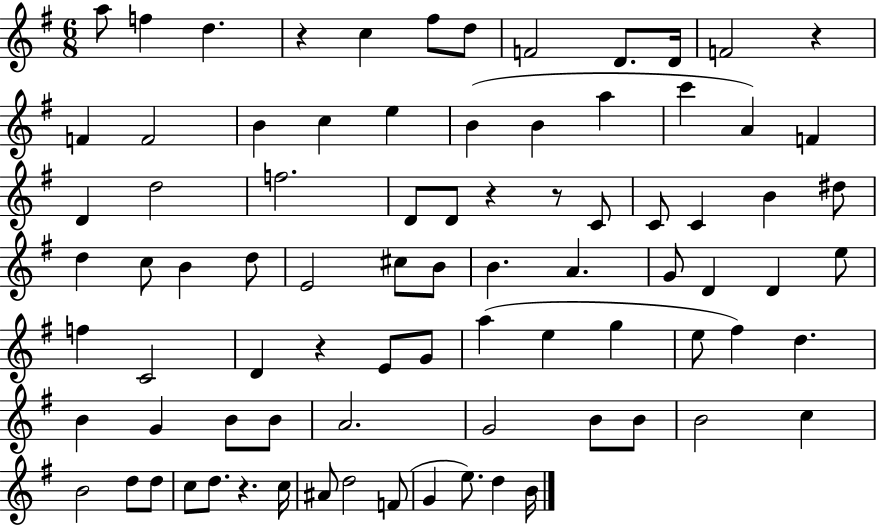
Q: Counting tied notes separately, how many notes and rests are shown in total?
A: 84